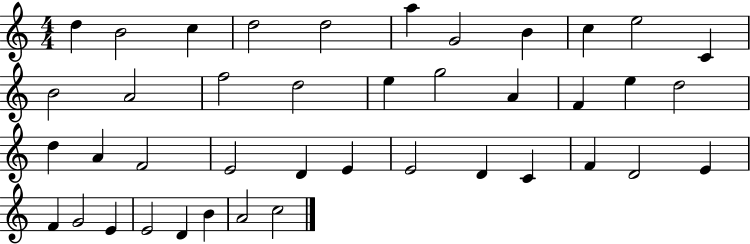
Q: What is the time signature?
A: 4/4